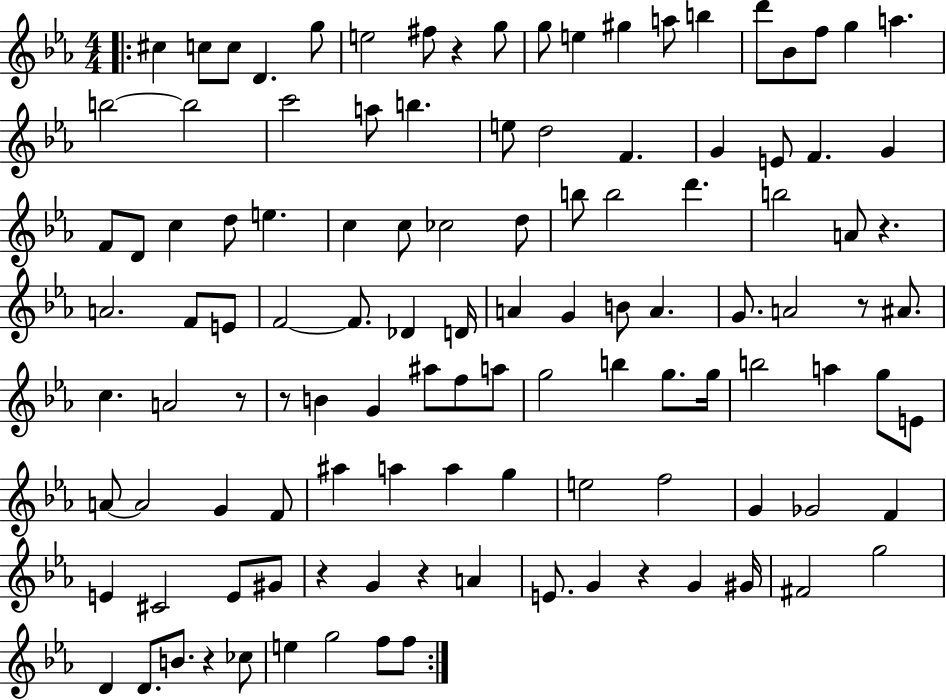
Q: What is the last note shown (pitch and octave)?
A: F5